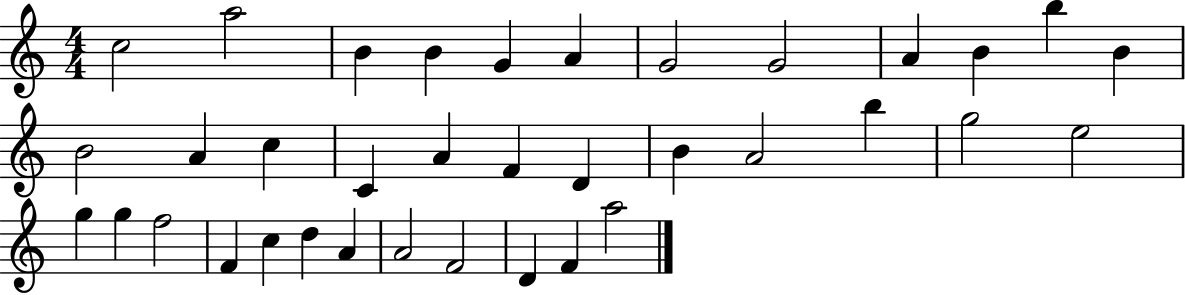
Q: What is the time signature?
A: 4/4